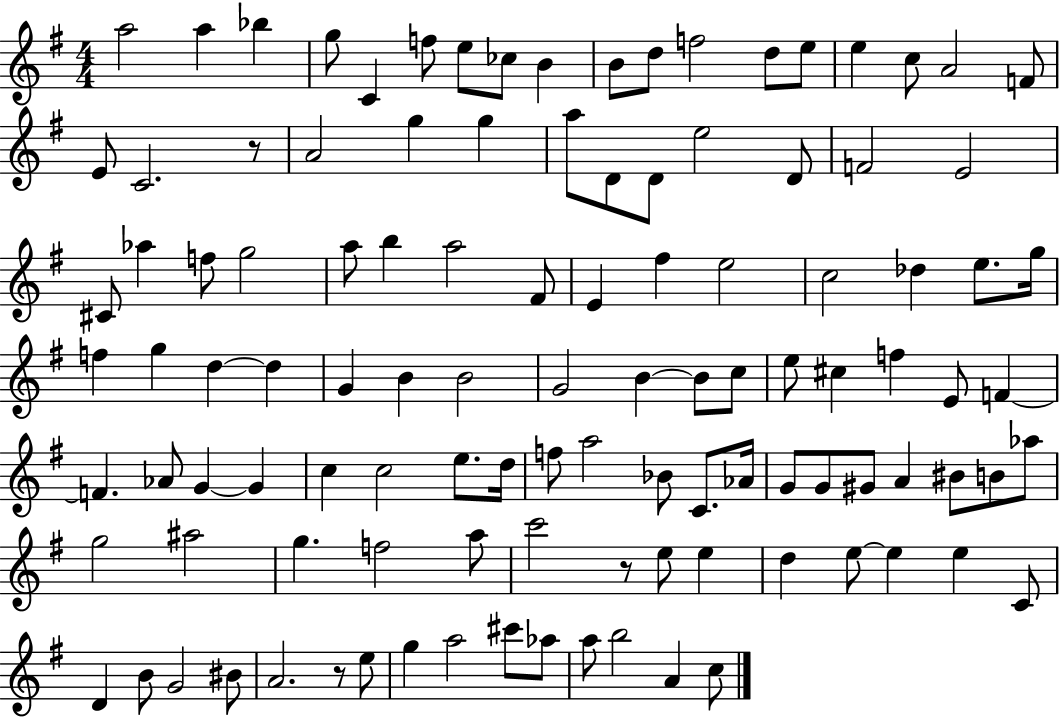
A5/h A5/q Bb5/q G5/e C4/q F5/e E5/e Cb5/e B4/q B4/e D5/e F5/h D5/e E5/e E5/q C5/e A4/h F4/e E4/e C4/h. R/e A4/h G5/q G5/q A5/e D4/e D4/e E5/h D4/e F4/h E4/h C#4/e Ab5/q F5/e G5/h A5/e B5/q A5/h F#4/e E4/q F#5/q E5/h C5/h Db5/q E5/e. G5/s F5/q G5/q D5/q D5/q G4/q B4/q B4/h G4/h B4/q B4/e C5/e E5/e C#5/q F5/q E4/e F4/q F4/q. Ab4/e G4/q G4/q C5/q C5/h E5/e. D5/s F5/e A5/h Bb4/e C4/e. Ab4/s G4/e G4/e G#4/e A4/q B#4/e B4/e Ab5/e G5/h A#5/h G5/q. F5/h A5/e C6/h R/e E5/e E5/q D5/q E5/e E5/q E5/q C4/e D4/q B4/e G4/h B#4/e A4/h. R/e E5/e G5/q A5/h C#6/e Ab5/e A5/e B5/h A4/q C5/e